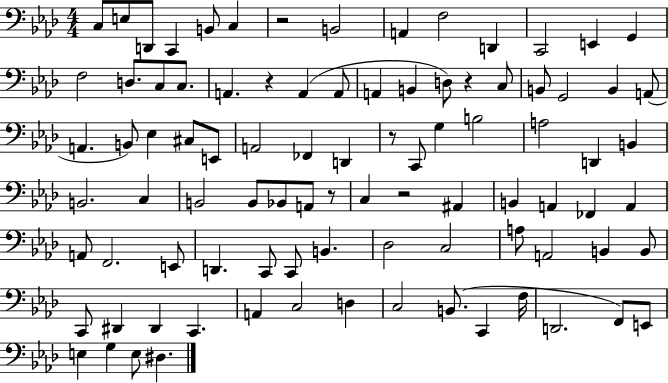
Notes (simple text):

C3/e E3/e D2/e C2/q B2/e C3/q R/h B2/h A2/q F3/h D2/q C2/h E2/q G2/q F3/h D3/e. C3/e C3/e. A2/q. R/q A2/q A2/e A2/q B2/q D3/e R/q C3/e B2/e G2/h B2/q A2/e A2/q. B2/e Eb3/q C#3/e E2/e A2/h Fb2/q D2/q R/e C2/e G3/q B3/h A3/h D2/q B2/q B2/h. C3/q B2/h B2/e Bb2/e A2/e R/e C3/q R/h A#2/q B2/q A2/q Fb2/q A2/q A2/e F2/h. E2/e D2/q. C2/e C2/e B2/q. Db3/h C3/h A3/e A2/h B2/q B2/e C2/e D#2/q D#2/q C2/q. A2/q C3/h D3/q C3/h B2/e. C2/q F3/s D2/h. F2/e E2/e E3/q G3/q E3/e D#3/q.